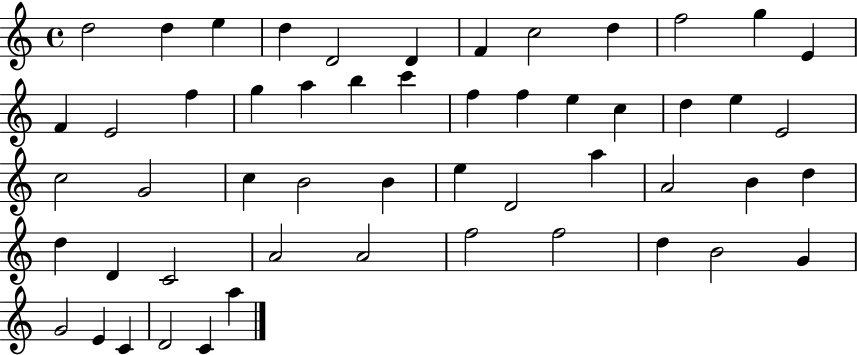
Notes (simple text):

D5/h D5/q E5/q D5/q D4/h D4/q F4/q C5/h D5/q F5/h G5/q E4/q F4/q E4/h F5/q G5/q A5/q B5/q C6/q F5/q F5/q E5/q C5/q D5/q E5/q E4/h C5/h G4/h C5/q B4/h B4/q E5/q D4/h A5/q A4/h B4/q D5/q D5/q D4/q C4/h A4/h A4/h F5/h F5/h D5/q B4/h G4/q G4/h E4/q C4/q D4/h C4/q A5/q